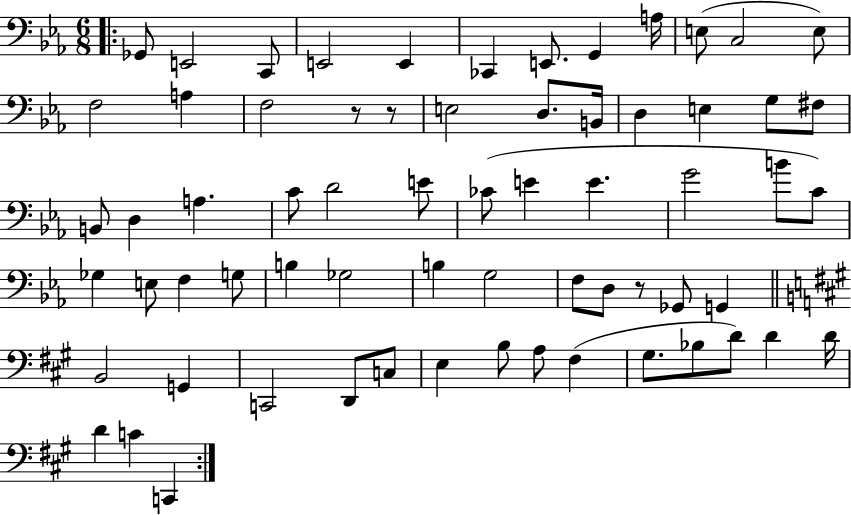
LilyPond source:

{
  \clef bass
  \numericTimeSignature
  \time 6/8
  \key ees \major
  \repeat volta 2 { \bar ".|:" ges,8 e,2 c,8 | e,2 e,4 | ces,4 e,8. g,4 a16 | e8( c2 e8) | \break f2 a4 | f2 r8 r8 | e2 d8. b,16 | d4 e4 g8 fis8 | \break b,8 d4 a4. | c'8 d'2 e'8 | ces'8( e'4 e'4. | g'2 b'8 c'8) | \break ges4 e8 f4 g8 | b4 ges2 | b4 g2 | f8 d8 r8 ges,8 g,4 | \break \bar "||" \break \key a \major b,2 g,4 | c,2 d,8 c8 | e4 b8 a8 fis4( | gis8. bes8 d'8) d'4 d'16 | \break d'4 c'4 c,4 | }
}